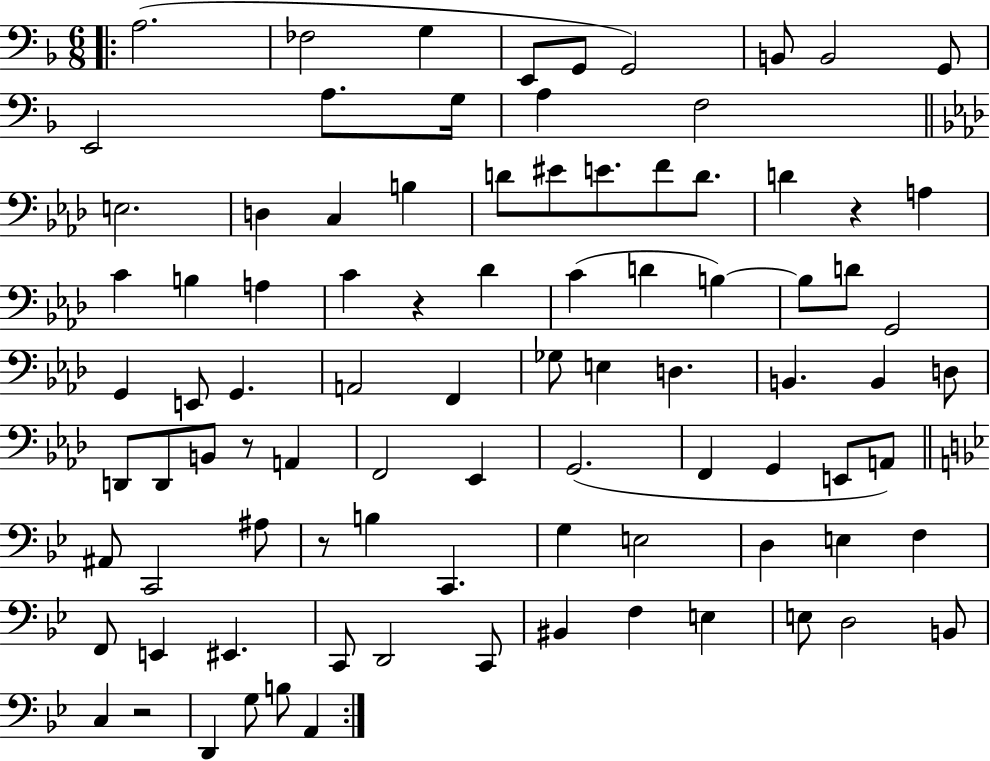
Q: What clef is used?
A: bass